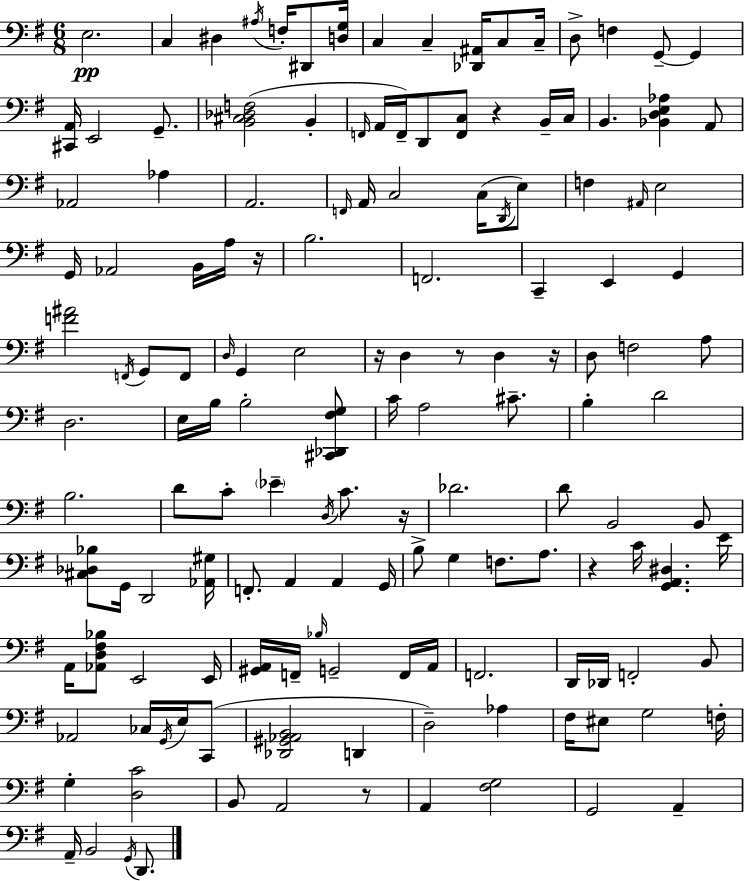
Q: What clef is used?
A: bass